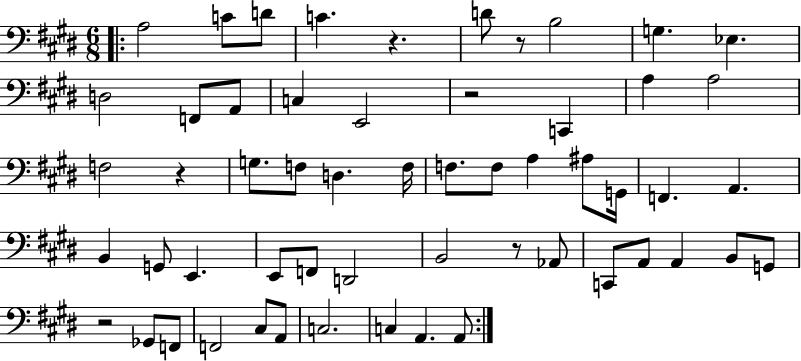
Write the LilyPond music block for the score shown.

{
  \clef bass
  \numericTimeSignature
  \time 6/8
  \key e \major
  \repeat volta 2 { \bar ".|:" a2 c'8 d'8 | c'4. r4. | d'8 r8 b2 | g4. ees4. | \break d2 f,8 a,8 | c4 e,2 | r2 c,4 | a4 a2 | \break f2 r4 | g8. f8 d4. f16 | f8. f8 a4 ais8 g,16 | f,4. a,4. | \break b,4 g,8 e,4. | e,8 f,8 d,2 | b,2 r8 aes,8 | c,8 a,8 a,4 b,8 g,8 | \break r2 ges,8 f,8 | f,2 cis8 a,8 | c2. | c4 a,4. a,8 | \break }
}